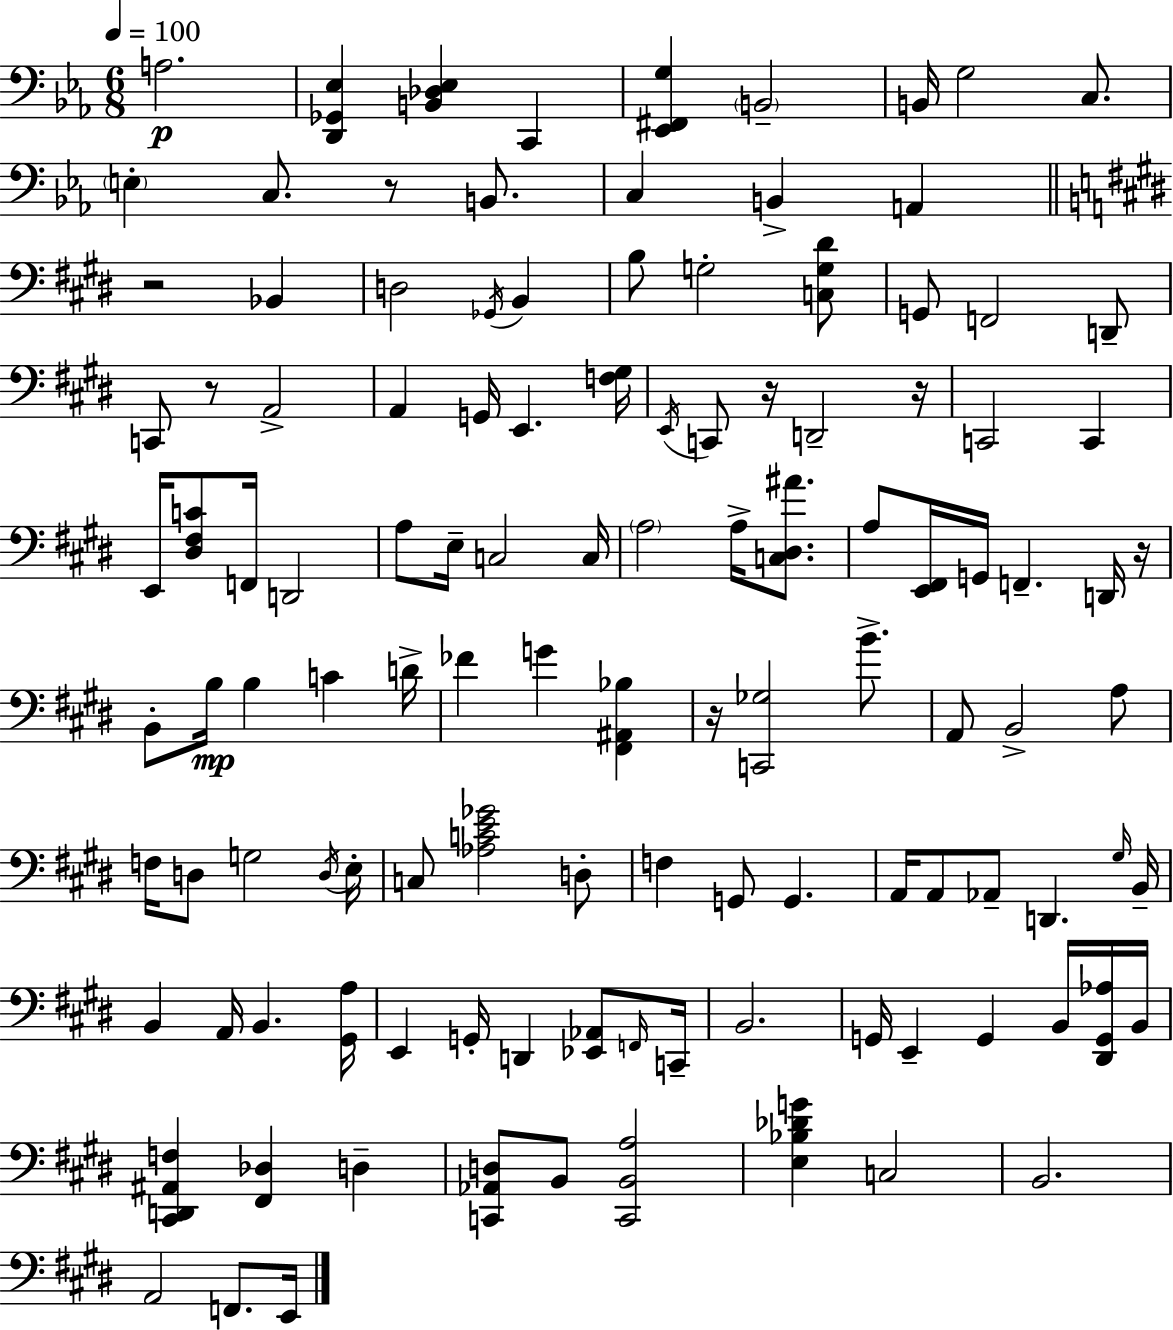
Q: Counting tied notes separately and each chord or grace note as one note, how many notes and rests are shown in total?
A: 118